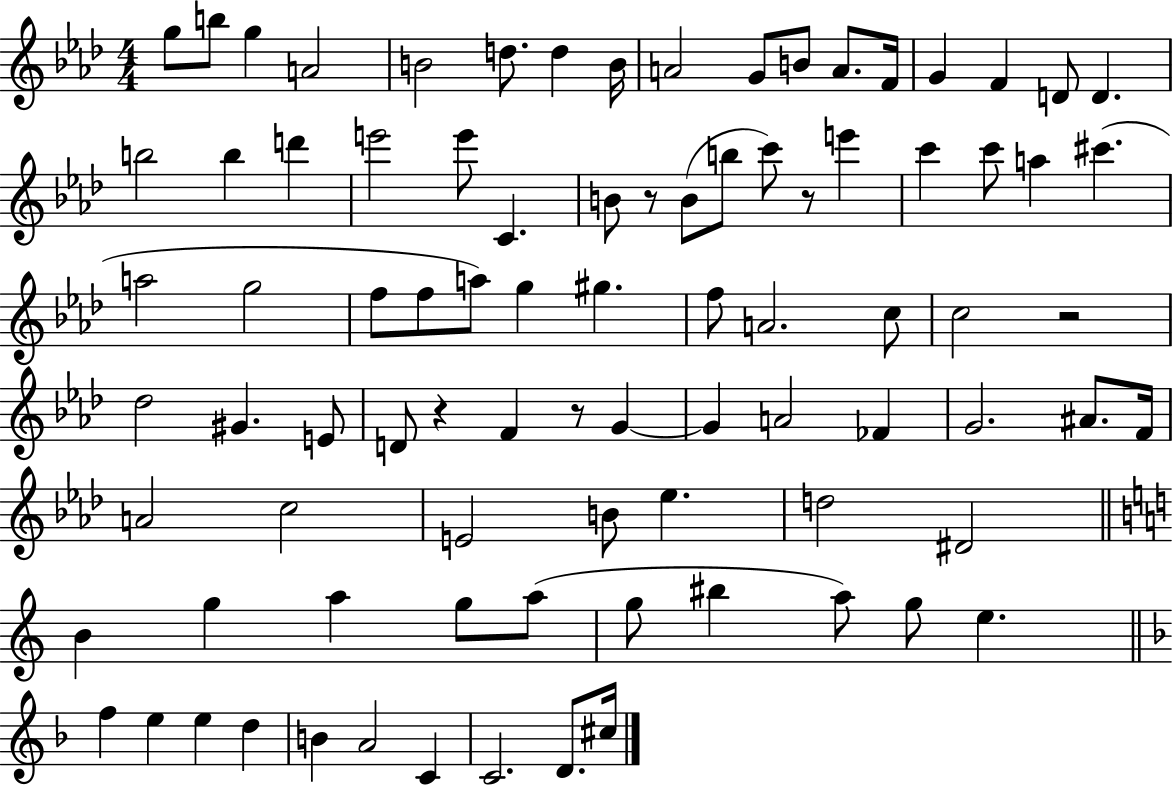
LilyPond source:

{
  \clef treble
  \numericTimeSignature
  \time 4/4
  \key aes \major
  g''8 b''8 g''4 a'2 | b'2 d''8. d''4 b'16 | a'2 g'8 b'8 a'8. f'16 | g'4 f'4 d'8 d'4. | \break b''2 b''4 d'''4 | e'''2 e'''8 c'4. | b'8 r8 b'8( b''8 c'''8) r8 e'''4 | c'''4 c'''8 a''4 cis'''4.( | \break a''2 g''2 | f''8 f''8 a''8) g''4 gis''4. | f''8 a'2. c''8 | c''2 r2 | \break des''2 gis'4. e'8 | d'8 r4 f'4 r8 g'4~ | g'4 a'2 fes'4 | g'2. ais'8. f'16 | \break a'2 c''2 | e'2 b'8 ees''4. | d''2 dis'2 | \bar "||" \break \key c \major b'4 g''4 a''4 g''8 a''8( | g''8 bis''4 a''8) g''8 e''4. | \bar "||" \break \key f \major f''4 e''4 e''4 d''4 | b'4 a'2 c'4 | c'2. d'8. cis''16 | \bar "|."
}